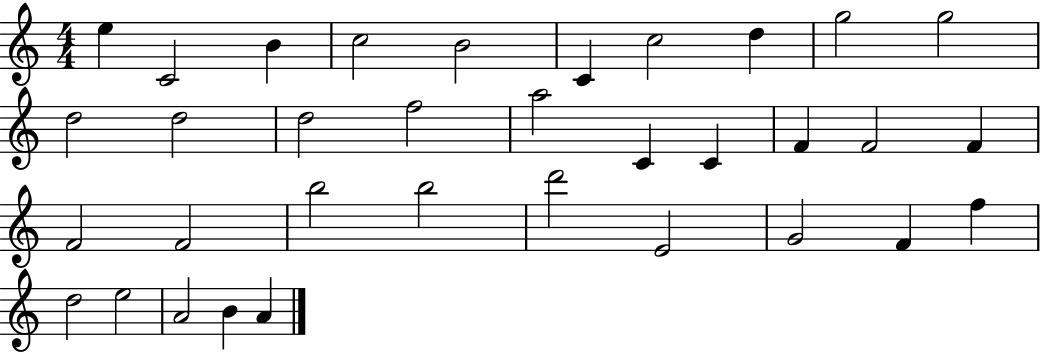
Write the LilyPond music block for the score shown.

{
  \clef treble
  \numericTimeSignature
  \time 4/4
  \key c \major
  e''4 c'2 b'4 | c''2 b'2 | c'4 c''2 d''4 | g''2 g''2 | \break d''2 d''2 | d''2 f''2 | a''2 c'4 c'4 | f'4 f'2 f'4 | \break f'2 f'2 | b''2 b''2 | d'''2 e'2 | g'2 f'4 f''4 | \break d''2 e''2 | a'2 b'4 a'4 | \bar "|."
}